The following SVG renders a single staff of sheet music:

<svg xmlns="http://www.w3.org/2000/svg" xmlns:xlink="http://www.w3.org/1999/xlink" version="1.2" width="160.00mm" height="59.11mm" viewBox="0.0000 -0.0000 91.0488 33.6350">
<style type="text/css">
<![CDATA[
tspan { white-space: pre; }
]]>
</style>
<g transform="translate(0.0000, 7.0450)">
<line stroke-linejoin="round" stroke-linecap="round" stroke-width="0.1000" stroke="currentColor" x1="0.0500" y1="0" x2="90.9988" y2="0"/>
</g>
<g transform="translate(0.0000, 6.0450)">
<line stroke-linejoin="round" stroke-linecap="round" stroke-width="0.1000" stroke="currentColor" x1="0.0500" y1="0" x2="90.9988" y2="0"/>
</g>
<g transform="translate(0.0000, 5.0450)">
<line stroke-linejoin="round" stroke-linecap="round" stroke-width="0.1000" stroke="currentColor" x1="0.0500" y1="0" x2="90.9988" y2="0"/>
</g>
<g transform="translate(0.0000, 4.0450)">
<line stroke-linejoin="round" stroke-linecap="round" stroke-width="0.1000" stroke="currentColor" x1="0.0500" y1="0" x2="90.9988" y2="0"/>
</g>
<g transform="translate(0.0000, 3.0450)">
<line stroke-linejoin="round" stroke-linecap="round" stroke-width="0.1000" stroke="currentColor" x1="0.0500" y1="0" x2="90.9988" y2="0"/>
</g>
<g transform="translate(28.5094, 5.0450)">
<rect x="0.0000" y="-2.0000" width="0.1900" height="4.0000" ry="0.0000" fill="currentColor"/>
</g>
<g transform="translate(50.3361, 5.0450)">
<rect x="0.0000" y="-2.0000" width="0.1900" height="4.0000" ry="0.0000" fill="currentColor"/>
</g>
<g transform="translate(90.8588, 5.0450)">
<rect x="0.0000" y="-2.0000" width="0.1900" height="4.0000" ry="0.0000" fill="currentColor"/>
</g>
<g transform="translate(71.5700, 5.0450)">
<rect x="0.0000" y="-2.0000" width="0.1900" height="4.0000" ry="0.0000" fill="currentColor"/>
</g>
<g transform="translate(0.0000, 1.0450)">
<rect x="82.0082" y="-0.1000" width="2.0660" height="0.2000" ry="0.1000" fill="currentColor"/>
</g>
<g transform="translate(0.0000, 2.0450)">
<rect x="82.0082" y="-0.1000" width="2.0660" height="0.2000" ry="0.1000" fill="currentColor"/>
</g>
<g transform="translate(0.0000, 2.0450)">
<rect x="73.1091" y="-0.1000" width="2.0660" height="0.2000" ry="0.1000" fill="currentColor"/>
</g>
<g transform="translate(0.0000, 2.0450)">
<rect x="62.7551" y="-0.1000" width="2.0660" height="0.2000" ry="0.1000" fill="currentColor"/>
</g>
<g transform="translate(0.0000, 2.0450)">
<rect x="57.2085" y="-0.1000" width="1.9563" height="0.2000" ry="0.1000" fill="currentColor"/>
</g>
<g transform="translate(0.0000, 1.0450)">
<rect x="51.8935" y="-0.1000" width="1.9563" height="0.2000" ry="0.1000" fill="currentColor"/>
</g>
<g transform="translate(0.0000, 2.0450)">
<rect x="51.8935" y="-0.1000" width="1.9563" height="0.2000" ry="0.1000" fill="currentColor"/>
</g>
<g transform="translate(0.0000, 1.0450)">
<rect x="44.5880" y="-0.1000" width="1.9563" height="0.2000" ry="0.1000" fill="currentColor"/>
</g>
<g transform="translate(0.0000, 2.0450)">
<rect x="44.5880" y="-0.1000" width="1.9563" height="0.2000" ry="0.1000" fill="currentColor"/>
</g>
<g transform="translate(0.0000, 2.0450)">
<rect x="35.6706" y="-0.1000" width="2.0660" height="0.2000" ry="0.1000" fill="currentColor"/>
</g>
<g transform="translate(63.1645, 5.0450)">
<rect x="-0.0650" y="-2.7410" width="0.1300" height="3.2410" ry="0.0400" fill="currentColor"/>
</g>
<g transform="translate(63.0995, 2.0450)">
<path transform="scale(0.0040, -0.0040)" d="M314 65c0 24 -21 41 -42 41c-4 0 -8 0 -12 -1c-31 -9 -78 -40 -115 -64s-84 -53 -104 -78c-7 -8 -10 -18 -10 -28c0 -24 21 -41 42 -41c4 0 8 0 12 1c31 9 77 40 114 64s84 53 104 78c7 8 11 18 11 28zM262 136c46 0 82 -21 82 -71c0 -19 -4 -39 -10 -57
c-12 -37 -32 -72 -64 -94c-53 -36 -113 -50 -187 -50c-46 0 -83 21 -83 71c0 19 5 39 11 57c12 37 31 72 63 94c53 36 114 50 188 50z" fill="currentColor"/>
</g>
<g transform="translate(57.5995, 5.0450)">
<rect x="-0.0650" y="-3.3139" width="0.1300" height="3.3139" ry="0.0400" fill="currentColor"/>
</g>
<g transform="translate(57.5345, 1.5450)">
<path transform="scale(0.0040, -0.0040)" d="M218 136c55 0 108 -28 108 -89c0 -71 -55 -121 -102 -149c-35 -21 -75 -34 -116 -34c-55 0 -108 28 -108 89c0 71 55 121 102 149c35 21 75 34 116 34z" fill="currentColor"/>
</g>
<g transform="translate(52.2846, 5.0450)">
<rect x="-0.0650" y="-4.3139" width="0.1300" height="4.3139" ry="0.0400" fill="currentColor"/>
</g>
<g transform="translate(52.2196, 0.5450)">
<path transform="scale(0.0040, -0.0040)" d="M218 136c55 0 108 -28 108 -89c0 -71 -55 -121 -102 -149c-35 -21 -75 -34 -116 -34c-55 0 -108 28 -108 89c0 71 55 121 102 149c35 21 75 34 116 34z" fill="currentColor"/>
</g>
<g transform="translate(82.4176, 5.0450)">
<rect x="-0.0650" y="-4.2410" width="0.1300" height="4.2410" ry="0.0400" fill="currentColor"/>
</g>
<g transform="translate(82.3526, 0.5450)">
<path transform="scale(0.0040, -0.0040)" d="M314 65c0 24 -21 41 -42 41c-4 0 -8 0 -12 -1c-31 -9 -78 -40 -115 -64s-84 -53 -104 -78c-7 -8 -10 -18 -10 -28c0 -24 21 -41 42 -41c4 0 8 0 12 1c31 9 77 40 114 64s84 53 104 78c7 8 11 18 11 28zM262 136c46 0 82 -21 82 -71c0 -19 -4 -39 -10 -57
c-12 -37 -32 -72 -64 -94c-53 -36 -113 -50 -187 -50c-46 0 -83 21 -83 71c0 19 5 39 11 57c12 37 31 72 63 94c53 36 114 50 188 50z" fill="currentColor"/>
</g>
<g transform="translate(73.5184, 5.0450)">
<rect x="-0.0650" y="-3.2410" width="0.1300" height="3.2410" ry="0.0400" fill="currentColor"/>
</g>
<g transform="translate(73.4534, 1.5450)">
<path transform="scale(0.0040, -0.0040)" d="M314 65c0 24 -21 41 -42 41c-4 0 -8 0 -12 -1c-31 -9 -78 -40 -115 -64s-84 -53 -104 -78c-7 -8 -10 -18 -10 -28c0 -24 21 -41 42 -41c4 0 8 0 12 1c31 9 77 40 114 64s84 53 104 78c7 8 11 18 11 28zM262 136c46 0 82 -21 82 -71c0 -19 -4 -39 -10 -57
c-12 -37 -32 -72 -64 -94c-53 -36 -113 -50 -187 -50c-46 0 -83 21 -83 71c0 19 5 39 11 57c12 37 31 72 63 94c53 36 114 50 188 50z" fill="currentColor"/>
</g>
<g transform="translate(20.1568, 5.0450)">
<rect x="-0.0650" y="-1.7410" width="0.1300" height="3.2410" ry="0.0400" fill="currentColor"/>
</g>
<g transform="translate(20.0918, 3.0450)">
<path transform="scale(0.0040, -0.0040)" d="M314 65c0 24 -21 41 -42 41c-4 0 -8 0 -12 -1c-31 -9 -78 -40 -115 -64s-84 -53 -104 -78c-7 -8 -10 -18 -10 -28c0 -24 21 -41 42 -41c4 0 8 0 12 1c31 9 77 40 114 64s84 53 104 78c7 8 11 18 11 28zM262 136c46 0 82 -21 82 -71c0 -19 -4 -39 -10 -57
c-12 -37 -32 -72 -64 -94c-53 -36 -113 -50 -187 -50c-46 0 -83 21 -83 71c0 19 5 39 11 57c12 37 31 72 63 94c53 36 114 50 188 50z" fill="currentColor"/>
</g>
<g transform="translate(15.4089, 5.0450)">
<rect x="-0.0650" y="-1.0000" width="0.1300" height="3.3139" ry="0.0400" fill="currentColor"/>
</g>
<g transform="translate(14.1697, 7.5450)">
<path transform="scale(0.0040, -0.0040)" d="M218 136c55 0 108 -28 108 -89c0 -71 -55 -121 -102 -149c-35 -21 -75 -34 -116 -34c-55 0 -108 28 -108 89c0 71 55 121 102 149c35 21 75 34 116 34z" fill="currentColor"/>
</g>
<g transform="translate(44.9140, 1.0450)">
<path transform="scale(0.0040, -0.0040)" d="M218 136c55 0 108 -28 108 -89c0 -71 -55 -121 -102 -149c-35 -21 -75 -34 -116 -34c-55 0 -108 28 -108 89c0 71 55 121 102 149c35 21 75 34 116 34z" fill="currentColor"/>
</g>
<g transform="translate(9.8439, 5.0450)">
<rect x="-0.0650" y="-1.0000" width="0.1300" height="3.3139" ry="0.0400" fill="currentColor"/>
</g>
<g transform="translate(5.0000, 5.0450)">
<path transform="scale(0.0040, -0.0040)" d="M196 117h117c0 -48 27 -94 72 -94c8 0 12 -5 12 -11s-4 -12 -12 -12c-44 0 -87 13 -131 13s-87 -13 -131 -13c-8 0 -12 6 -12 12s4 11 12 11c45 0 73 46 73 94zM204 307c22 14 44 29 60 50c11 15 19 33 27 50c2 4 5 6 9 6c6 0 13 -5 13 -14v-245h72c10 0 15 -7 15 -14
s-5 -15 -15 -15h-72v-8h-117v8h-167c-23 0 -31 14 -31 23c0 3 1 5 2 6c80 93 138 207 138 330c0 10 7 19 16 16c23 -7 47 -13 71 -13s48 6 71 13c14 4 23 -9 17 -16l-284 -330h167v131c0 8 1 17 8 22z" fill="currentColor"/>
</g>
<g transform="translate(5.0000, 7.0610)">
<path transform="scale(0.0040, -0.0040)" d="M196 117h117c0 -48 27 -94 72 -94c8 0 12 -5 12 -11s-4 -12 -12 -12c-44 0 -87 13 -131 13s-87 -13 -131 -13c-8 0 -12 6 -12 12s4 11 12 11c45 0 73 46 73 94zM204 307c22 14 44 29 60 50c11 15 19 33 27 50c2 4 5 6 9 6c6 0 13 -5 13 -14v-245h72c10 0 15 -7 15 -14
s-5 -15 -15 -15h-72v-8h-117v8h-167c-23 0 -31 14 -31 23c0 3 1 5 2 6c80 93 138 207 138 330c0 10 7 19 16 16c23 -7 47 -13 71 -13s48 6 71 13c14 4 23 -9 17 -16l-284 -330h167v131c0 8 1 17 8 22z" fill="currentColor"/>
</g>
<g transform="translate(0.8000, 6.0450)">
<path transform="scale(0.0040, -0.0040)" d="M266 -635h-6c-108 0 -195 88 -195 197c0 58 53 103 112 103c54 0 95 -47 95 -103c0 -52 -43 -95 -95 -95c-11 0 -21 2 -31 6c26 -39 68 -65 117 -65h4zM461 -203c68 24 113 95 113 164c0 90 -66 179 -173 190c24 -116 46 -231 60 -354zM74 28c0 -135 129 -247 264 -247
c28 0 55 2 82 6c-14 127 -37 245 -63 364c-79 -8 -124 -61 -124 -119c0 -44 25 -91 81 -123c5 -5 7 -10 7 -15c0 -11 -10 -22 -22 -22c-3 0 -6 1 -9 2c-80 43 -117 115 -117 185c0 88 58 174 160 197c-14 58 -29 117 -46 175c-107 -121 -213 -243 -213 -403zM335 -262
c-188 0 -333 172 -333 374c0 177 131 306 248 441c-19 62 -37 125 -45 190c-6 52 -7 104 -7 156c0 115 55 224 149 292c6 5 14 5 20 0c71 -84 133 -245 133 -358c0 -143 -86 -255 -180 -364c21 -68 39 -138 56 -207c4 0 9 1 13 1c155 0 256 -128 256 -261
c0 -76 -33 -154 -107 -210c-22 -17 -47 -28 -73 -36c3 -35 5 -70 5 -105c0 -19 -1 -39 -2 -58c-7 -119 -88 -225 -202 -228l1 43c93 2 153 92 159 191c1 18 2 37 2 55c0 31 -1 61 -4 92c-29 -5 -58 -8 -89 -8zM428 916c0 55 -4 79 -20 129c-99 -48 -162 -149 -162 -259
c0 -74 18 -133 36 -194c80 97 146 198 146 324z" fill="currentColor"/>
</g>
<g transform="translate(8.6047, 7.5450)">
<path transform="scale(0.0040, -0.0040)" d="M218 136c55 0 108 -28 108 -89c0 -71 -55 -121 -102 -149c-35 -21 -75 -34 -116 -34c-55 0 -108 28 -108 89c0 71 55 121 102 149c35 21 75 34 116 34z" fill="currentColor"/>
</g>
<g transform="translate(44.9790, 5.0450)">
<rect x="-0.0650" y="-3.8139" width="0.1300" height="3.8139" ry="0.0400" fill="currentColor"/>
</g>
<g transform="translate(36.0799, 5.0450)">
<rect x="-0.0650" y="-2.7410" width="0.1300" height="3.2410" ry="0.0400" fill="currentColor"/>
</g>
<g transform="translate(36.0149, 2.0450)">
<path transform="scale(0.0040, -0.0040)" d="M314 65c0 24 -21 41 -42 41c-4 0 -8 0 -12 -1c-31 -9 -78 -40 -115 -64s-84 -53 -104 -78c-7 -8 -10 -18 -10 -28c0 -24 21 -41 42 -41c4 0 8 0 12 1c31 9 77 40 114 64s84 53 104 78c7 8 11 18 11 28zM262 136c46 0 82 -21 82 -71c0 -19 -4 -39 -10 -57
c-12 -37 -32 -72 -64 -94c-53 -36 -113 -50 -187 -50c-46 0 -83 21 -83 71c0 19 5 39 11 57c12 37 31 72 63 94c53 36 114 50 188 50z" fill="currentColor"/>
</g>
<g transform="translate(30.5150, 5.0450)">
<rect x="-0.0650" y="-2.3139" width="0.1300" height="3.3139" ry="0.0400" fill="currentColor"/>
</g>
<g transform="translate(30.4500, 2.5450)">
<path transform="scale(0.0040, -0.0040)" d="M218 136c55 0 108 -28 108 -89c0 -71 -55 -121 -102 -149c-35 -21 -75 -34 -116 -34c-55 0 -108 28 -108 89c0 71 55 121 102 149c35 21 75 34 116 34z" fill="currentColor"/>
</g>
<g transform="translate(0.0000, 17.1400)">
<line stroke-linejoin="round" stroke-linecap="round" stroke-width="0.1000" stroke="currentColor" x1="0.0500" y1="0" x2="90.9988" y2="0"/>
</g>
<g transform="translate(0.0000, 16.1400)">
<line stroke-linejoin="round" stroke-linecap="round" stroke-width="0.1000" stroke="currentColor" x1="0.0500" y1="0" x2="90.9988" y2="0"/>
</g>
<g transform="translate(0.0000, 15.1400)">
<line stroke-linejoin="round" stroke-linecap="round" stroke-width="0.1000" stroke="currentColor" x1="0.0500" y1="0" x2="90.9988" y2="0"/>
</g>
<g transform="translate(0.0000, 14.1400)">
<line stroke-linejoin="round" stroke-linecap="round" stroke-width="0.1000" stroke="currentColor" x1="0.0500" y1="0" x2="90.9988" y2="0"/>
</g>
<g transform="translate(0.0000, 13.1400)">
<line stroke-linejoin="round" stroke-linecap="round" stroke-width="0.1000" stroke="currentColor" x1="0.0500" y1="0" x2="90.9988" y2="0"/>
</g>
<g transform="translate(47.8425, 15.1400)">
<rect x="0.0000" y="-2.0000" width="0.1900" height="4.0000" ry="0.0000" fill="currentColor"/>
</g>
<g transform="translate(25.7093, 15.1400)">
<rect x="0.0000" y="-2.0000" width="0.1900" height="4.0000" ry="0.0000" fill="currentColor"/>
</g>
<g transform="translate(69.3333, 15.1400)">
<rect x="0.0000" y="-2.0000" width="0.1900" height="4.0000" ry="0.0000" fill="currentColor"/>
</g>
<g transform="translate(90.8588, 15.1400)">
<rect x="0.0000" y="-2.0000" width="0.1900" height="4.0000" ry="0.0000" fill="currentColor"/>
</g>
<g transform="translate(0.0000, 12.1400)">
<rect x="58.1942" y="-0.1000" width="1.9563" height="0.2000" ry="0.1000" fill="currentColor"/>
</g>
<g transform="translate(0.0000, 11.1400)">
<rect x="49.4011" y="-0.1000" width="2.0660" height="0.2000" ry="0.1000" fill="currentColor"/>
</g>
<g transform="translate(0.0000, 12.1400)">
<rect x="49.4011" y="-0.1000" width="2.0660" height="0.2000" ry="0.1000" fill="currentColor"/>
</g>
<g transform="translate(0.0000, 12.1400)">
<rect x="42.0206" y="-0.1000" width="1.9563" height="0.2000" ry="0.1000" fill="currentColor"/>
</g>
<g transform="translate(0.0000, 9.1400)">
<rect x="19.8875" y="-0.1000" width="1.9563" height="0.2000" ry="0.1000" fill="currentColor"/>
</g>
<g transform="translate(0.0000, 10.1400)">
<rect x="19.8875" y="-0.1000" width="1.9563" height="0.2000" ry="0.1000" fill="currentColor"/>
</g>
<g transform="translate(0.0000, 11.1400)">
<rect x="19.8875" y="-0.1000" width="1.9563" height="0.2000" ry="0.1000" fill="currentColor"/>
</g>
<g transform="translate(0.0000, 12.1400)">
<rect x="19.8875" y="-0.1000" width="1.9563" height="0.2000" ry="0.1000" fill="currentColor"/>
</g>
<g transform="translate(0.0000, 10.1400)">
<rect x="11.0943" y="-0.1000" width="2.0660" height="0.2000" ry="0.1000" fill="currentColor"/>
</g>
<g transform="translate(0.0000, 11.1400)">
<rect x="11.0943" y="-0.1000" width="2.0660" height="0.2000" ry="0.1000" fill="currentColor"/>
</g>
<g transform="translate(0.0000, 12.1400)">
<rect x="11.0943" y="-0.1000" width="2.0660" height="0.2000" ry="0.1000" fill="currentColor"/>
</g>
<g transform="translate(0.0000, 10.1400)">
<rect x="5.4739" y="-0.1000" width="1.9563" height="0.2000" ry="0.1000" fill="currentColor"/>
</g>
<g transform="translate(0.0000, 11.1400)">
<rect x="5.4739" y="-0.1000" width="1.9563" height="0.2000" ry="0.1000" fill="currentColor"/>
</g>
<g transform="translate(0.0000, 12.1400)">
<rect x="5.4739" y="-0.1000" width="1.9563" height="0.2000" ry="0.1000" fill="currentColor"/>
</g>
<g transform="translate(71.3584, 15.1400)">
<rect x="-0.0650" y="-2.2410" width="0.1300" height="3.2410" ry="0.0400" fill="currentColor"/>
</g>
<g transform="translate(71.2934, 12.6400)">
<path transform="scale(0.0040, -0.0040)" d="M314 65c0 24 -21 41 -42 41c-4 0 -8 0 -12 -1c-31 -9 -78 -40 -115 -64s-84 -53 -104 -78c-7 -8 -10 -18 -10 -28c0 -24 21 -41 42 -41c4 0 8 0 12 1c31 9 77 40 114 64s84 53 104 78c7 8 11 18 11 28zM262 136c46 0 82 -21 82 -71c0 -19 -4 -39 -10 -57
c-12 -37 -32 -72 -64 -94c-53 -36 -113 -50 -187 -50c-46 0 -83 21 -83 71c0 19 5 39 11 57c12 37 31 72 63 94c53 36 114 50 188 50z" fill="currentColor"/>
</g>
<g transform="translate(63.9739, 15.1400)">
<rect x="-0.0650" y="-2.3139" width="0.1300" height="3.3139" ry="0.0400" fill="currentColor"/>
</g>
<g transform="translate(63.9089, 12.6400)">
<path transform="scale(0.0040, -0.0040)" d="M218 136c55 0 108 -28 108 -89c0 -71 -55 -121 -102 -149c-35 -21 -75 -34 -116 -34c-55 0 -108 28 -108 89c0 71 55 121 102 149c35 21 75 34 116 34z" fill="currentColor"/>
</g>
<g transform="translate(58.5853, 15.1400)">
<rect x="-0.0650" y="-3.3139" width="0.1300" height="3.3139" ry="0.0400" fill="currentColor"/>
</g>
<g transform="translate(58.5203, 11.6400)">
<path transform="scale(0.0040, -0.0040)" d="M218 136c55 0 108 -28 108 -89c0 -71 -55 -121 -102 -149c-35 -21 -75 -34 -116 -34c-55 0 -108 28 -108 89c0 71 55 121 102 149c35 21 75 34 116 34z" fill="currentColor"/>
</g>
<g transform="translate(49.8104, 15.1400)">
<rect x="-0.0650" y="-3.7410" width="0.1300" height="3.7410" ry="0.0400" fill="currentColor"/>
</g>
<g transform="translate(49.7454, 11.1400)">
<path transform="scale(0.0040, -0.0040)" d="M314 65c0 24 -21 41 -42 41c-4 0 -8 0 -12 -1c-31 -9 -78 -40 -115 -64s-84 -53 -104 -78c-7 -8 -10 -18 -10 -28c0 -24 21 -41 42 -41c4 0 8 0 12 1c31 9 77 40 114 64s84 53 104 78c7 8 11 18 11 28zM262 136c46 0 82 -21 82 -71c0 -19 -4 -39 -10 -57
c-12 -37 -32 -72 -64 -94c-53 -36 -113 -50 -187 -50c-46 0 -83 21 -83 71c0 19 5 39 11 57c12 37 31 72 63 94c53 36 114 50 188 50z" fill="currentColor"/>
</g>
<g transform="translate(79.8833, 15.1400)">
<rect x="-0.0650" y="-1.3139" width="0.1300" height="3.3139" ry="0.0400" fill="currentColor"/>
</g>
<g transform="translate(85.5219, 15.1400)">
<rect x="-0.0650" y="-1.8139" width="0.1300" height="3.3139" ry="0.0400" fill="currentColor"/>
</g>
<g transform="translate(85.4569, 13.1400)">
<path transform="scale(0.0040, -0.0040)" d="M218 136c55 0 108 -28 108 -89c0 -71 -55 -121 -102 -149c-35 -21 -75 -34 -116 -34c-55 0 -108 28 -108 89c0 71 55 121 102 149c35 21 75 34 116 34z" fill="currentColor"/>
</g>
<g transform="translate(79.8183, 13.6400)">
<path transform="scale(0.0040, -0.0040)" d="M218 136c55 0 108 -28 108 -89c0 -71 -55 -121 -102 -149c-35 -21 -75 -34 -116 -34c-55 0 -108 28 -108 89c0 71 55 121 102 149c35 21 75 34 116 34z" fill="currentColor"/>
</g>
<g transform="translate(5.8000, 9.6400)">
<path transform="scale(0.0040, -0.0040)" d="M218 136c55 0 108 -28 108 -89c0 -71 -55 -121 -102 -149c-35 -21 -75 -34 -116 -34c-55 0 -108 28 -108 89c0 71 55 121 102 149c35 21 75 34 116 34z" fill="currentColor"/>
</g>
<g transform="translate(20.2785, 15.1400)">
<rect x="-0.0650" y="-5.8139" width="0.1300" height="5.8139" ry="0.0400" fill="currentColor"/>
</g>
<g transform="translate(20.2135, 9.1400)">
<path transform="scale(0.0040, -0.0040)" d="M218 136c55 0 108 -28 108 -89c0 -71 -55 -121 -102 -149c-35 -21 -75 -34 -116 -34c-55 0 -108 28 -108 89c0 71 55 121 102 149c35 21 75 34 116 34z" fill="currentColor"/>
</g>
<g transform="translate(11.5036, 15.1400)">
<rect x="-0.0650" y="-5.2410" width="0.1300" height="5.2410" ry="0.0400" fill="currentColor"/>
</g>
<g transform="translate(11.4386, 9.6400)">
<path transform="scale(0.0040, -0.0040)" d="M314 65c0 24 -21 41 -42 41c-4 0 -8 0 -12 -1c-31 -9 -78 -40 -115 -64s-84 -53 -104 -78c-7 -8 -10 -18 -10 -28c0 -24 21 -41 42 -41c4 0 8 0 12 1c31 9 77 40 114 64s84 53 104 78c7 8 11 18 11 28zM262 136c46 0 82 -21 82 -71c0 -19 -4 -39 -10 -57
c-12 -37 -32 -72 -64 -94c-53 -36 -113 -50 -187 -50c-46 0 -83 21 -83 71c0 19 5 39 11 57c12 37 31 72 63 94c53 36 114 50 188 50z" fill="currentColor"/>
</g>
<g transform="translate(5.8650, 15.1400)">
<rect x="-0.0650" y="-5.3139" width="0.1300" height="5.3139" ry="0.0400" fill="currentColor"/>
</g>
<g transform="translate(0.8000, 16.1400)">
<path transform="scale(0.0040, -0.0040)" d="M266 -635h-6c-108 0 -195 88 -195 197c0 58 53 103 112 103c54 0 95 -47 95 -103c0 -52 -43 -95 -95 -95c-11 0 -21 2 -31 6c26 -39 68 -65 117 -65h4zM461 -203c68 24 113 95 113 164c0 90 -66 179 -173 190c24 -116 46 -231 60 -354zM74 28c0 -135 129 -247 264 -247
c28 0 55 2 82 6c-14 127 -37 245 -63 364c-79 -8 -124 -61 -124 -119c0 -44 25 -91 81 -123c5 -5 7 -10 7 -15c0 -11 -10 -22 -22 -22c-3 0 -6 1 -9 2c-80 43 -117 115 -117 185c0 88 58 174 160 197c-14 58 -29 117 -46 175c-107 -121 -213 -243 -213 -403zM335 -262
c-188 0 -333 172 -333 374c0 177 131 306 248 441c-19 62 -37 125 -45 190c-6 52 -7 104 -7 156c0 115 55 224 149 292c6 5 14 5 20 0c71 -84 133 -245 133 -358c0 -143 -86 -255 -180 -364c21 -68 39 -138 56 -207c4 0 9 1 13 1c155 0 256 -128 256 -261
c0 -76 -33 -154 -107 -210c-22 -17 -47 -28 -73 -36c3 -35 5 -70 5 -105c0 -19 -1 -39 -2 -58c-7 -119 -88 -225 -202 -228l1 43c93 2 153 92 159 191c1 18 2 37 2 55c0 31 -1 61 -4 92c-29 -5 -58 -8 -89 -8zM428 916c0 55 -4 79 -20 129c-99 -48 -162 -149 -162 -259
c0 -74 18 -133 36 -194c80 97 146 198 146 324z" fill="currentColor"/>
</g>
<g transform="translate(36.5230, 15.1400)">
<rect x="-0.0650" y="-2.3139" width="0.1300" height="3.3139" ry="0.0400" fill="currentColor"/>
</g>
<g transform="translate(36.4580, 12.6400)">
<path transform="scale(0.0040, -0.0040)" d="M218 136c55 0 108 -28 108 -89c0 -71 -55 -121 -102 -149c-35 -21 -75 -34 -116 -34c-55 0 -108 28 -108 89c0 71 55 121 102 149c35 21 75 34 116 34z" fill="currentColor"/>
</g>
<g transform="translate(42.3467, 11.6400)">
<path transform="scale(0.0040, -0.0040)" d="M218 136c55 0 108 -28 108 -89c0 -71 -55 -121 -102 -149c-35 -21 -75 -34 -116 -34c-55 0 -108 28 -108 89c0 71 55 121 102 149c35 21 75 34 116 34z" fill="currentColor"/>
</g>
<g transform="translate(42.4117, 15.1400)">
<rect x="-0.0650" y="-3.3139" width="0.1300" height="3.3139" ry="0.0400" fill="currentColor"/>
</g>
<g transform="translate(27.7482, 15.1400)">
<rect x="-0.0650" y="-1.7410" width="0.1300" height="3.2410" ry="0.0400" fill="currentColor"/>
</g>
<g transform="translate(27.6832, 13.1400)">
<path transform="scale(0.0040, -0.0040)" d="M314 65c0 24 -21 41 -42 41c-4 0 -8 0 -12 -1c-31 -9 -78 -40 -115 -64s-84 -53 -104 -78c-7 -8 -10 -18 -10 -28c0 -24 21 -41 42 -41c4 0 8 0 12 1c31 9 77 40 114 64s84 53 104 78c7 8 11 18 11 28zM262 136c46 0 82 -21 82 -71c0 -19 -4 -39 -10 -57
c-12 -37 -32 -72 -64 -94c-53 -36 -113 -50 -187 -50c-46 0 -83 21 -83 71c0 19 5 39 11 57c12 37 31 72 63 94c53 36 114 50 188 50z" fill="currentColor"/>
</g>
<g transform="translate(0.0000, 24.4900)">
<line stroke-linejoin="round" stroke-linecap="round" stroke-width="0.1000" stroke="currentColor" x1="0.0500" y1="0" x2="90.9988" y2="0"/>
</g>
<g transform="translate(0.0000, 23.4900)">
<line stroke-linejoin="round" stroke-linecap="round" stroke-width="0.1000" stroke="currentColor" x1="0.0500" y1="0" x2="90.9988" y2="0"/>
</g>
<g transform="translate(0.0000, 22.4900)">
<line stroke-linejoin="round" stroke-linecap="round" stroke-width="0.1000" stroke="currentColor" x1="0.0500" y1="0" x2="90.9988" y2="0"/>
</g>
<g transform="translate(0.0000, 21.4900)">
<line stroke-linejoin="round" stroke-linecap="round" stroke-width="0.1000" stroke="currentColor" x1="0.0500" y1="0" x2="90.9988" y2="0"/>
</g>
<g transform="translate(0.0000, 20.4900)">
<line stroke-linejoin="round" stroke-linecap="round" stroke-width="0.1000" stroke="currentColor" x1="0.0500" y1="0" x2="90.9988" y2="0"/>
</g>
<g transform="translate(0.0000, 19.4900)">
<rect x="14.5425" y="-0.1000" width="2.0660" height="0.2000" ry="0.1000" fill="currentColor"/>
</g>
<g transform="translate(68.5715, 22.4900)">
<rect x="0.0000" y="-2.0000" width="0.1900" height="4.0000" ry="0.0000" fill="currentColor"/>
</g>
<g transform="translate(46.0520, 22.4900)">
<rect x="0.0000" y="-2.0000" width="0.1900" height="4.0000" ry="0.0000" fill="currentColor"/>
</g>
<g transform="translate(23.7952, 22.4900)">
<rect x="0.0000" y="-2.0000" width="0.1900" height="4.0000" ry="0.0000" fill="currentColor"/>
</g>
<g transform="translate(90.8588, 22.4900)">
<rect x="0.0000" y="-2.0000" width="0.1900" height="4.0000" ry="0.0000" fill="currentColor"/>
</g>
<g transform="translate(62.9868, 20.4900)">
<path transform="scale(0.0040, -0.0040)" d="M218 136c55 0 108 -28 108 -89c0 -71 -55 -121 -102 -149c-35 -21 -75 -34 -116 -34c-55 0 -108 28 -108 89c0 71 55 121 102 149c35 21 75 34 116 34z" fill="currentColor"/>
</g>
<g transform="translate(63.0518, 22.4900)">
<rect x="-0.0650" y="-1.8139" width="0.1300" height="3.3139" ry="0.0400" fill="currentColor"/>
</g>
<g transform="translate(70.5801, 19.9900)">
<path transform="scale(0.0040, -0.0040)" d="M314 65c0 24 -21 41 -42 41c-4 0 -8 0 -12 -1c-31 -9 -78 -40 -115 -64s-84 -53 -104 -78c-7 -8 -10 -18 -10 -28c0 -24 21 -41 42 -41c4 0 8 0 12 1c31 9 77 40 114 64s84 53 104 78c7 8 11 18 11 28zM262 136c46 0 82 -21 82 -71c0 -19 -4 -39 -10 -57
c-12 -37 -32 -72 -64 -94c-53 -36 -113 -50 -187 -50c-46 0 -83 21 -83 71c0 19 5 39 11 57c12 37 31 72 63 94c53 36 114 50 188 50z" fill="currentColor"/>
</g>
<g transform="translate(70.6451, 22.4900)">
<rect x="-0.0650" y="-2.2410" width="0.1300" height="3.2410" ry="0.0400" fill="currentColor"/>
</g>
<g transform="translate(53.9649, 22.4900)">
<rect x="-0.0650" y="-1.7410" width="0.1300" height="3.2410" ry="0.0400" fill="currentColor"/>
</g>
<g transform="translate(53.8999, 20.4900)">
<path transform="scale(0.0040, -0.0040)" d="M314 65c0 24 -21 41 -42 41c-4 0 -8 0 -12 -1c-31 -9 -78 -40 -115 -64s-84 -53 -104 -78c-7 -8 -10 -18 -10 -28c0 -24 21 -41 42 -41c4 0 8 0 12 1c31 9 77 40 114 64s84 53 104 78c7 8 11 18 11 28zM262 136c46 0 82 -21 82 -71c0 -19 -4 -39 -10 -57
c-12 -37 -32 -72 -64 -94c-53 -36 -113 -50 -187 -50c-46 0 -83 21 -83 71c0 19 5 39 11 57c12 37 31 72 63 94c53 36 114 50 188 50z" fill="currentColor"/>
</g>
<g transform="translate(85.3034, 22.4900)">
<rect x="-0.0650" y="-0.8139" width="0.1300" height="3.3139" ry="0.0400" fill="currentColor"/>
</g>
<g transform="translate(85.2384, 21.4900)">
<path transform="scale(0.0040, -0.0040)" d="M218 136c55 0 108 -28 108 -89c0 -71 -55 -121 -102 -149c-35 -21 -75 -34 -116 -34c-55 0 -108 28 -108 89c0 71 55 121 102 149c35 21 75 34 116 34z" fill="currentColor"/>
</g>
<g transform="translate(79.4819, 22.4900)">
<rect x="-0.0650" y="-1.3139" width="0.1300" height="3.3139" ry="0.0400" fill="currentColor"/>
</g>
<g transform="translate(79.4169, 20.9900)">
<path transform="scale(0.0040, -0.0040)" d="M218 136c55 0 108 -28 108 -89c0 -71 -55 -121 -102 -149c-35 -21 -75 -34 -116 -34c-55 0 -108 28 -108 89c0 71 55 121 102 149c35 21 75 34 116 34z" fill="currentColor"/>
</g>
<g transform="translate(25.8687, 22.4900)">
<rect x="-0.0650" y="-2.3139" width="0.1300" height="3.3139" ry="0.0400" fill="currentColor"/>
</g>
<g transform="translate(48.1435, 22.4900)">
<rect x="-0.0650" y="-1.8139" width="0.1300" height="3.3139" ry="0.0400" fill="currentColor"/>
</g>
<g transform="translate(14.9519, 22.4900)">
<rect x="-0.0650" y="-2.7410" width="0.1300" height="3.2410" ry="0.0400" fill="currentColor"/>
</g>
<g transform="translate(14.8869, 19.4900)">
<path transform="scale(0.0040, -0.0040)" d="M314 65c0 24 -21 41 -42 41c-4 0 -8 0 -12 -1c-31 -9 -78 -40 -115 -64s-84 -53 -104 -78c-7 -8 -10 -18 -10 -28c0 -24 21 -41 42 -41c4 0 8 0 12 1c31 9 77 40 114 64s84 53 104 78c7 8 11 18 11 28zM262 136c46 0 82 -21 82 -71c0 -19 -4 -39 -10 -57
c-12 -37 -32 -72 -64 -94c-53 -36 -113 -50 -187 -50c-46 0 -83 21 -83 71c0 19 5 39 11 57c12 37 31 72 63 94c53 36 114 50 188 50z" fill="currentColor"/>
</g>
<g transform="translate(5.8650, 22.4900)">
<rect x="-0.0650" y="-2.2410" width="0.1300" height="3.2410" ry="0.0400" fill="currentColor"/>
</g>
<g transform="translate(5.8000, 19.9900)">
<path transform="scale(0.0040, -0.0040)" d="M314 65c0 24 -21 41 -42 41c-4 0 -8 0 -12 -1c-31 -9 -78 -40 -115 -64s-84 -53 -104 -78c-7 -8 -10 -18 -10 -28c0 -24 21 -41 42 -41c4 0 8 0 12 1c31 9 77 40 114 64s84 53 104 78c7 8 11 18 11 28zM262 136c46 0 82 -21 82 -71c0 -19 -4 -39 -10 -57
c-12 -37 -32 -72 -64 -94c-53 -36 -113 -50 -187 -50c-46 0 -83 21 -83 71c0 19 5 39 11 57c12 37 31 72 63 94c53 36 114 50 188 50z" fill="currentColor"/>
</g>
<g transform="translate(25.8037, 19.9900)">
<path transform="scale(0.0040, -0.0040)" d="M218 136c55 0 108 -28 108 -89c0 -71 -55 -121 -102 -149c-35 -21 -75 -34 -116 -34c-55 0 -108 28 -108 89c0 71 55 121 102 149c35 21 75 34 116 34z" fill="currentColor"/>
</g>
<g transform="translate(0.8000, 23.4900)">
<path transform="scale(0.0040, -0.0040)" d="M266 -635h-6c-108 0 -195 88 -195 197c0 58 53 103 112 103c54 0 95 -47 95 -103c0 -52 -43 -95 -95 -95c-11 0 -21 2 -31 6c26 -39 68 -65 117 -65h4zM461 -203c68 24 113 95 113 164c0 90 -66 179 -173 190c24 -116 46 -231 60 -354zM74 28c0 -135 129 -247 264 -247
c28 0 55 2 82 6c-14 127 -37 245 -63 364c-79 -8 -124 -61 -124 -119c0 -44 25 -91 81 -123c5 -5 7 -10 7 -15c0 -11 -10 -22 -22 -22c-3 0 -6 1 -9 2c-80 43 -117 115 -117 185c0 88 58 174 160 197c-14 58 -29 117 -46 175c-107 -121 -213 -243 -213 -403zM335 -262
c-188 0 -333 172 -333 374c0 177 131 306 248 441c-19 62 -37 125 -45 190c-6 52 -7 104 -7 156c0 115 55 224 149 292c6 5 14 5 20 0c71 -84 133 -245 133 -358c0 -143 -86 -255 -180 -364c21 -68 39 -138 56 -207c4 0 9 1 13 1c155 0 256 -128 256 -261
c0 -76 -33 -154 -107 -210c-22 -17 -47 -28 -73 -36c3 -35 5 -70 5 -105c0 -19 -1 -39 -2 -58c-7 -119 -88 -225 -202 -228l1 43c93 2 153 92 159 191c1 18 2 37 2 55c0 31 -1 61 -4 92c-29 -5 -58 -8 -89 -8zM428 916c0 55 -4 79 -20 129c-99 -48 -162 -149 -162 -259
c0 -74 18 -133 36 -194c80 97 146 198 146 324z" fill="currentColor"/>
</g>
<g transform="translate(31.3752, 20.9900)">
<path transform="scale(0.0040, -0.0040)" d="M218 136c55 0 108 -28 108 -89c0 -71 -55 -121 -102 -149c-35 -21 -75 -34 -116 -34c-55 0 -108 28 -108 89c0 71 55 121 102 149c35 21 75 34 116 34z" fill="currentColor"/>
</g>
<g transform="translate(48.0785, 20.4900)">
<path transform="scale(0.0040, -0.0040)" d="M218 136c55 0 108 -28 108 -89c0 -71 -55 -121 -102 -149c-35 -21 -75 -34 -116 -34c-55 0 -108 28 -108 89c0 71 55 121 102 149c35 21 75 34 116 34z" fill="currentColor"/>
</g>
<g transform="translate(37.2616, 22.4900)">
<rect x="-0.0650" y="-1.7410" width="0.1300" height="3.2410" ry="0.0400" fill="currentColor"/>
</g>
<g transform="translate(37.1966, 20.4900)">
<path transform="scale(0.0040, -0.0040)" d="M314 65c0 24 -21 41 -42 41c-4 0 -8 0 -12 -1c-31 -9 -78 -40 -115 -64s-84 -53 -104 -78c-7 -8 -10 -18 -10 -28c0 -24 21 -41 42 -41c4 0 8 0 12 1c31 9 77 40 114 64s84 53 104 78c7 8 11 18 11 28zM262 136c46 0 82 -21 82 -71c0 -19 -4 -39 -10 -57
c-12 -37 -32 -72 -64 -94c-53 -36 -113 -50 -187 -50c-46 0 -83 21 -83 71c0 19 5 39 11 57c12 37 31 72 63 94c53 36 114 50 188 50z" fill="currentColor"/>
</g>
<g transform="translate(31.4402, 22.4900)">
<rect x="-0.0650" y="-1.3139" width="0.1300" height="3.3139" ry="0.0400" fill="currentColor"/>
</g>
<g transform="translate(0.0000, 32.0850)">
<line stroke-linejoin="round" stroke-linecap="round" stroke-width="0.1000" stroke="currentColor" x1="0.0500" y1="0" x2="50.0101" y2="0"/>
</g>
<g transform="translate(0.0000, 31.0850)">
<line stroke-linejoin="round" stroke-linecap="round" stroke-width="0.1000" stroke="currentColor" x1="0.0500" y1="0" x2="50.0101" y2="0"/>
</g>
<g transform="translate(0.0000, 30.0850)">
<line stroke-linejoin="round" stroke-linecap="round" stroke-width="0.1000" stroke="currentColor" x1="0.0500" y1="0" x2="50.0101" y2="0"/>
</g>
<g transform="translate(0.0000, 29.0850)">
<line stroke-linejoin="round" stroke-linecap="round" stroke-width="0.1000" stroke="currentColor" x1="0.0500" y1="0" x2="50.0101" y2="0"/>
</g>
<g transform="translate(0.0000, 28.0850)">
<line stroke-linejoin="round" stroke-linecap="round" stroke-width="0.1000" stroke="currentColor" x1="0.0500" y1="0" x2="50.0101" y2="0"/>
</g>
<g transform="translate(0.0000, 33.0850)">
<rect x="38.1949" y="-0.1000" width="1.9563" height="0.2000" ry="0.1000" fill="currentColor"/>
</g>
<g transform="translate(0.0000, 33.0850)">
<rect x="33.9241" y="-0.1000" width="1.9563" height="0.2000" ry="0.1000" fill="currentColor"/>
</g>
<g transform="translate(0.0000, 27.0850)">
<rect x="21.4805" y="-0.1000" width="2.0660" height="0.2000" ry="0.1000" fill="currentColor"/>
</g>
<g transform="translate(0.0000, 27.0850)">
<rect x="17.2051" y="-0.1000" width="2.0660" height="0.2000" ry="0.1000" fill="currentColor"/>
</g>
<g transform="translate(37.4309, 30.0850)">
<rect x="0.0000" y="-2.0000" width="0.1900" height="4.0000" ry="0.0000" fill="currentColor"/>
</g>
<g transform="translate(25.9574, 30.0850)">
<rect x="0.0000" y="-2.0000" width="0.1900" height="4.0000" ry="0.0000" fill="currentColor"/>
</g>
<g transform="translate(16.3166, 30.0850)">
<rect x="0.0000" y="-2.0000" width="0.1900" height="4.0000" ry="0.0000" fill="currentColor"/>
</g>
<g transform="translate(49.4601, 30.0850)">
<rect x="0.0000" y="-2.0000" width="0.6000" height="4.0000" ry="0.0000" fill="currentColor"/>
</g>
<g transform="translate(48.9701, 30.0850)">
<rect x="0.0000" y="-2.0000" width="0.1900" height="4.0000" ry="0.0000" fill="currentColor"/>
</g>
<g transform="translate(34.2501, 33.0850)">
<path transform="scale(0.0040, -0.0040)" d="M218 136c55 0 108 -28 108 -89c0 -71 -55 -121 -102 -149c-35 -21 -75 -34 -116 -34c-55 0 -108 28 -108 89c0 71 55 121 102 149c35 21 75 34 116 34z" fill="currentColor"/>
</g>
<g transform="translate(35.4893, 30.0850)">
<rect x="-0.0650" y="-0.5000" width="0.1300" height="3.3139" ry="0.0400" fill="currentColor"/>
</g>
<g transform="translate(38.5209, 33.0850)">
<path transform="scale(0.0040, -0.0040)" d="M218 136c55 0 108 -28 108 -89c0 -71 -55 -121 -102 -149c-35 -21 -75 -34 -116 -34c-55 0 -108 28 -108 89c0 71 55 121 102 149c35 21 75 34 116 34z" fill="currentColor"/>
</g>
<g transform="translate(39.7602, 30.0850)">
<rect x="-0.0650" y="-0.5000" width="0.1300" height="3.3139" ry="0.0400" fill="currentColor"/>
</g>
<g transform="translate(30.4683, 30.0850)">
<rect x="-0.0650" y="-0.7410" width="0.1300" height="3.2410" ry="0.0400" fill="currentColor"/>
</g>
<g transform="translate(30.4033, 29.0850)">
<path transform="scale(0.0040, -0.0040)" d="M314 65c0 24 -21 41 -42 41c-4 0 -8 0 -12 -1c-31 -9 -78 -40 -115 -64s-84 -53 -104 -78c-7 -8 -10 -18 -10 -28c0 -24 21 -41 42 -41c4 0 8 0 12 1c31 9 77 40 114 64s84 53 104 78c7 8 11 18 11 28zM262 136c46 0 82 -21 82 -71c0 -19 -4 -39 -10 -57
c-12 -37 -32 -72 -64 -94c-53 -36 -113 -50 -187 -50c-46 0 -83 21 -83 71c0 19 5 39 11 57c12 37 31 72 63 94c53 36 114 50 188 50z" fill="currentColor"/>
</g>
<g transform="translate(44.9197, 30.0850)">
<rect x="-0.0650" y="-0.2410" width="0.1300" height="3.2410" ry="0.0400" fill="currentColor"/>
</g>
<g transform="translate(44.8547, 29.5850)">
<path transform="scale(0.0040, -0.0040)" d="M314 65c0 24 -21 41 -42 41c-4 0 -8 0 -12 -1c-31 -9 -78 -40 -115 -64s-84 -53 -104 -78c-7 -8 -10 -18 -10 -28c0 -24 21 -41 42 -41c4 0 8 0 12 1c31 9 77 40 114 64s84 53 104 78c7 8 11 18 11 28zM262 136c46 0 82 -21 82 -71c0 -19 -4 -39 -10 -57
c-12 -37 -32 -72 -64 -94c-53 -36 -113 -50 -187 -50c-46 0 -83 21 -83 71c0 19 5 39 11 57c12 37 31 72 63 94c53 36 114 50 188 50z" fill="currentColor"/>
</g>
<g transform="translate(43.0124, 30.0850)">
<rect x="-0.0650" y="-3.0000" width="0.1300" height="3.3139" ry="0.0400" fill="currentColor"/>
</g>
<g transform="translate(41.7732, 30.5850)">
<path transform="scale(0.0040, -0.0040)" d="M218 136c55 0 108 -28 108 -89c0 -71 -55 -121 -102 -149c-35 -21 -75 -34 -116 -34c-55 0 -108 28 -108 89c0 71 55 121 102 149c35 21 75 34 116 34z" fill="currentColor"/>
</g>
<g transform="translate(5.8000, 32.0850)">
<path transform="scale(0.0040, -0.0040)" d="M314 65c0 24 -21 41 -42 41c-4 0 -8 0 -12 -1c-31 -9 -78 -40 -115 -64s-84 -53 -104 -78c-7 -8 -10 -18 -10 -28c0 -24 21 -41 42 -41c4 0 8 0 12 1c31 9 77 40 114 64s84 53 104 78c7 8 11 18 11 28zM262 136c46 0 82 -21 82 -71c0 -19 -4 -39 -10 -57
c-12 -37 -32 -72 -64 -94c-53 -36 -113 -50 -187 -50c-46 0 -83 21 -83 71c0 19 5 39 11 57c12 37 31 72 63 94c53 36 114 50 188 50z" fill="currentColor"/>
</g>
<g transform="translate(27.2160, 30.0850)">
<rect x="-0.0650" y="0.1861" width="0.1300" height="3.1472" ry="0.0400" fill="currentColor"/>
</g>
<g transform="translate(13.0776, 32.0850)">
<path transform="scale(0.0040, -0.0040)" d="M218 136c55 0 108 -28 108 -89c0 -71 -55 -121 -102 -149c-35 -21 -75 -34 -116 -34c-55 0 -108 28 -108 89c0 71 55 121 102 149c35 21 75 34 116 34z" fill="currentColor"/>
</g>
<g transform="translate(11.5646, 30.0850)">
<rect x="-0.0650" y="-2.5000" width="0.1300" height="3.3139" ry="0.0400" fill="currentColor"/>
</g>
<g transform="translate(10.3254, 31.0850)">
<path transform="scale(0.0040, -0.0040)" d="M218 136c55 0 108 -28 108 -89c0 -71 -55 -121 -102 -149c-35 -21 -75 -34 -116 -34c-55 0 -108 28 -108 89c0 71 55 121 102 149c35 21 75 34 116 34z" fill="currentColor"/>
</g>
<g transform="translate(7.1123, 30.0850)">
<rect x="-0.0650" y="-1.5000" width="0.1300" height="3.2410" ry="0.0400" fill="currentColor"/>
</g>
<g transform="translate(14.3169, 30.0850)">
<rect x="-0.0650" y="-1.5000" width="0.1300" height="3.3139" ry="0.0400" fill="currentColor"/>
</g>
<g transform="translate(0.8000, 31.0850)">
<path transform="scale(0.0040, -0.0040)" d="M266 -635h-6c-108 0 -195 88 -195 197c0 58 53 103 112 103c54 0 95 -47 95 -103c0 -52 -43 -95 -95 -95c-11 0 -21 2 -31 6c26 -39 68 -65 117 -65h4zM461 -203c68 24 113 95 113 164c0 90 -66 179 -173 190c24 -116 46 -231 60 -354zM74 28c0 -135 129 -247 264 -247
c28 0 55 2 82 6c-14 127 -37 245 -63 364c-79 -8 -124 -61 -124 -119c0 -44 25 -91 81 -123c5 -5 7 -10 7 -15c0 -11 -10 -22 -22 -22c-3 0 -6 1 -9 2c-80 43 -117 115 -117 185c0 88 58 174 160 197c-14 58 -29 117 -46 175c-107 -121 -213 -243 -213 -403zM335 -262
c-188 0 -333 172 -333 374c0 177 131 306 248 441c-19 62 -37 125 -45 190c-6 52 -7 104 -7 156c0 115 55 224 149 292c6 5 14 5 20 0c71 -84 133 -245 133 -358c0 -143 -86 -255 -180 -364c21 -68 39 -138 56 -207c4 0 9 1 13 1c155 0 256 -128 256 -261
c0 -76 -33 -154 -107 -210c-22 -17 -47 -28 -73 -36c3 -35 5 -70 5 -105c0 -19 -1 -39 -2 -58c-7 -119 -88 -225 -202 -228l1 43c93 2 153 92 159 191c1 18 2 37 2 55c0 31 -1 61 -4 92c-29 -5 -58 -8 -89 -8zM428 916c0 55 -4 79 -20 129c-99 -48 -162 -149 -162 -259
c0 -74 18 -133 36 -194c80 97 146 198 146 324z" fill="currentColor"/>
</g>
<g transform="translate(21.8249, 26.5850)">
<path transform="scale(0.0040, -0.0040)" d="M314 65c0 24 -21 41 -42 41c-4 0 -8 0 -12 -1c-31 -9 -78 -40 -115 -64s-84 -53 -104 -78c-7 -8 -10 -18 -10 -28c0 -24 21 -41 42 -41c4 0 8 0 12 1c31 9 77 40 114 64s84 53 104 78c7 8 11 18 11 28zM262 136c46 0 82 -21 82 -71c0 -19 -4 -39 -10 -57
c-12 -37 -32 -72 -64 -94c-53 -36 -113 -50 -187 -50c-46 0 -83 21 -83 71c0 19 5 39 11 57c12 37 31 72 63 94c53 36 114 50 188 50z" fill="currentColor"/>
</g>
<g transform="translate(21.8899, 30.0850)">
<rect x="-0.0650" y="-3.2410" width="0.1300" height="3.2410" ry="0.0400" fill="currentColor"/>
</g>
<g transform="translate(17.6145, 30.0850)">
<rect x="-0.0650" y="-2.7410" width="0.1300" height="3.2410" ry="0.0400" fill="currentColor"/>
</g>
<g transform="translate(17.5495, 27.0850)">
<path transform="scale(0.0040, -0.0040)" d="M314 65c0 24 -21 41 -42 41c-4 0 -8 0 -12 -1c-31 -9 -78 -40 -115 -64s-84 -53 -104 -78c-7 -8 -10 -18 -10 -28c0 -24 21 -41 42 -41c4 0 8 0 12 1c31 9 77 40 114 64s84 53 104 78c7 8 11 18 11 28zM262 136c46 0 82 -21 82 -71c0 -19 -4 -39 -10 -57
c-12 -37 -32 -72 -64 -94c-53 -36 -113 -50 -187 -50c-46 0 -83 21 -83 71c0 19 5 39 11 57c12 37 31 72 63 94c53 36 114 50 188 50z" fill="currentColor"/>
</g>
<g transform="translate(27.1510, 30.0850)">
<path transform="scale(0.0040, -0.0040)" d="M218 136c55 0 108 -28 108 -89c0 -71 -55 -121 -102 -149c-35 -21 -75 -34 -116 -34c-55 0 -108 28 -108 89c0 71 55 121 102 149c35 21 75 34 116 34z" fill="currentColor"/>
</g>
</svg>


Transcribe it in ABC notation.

X:1
T:
M:4/4
L:1/8
K:C
D2 D2 f4 | g2 a4 c'2 | d'2 b2 a4 | b4 d'4 |
f'2 f'4 g'2 | f4 g2 b2 | c'4 b2 g2 | g4 e2 f2 |
g4 a4 | g2 e2 f4 | f2 f4 f2 | g4 e2 d2 |
E4 G2 E2 | a4 b4 | B2 d4 C2 | C2 A2 c4 |]